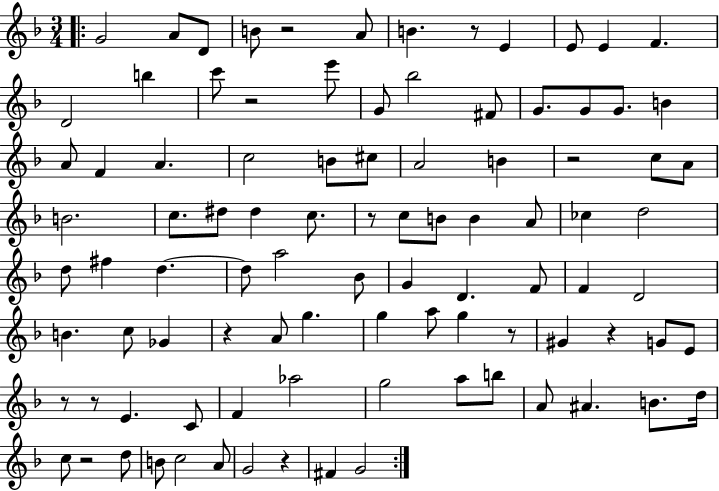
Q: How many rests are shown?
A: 12